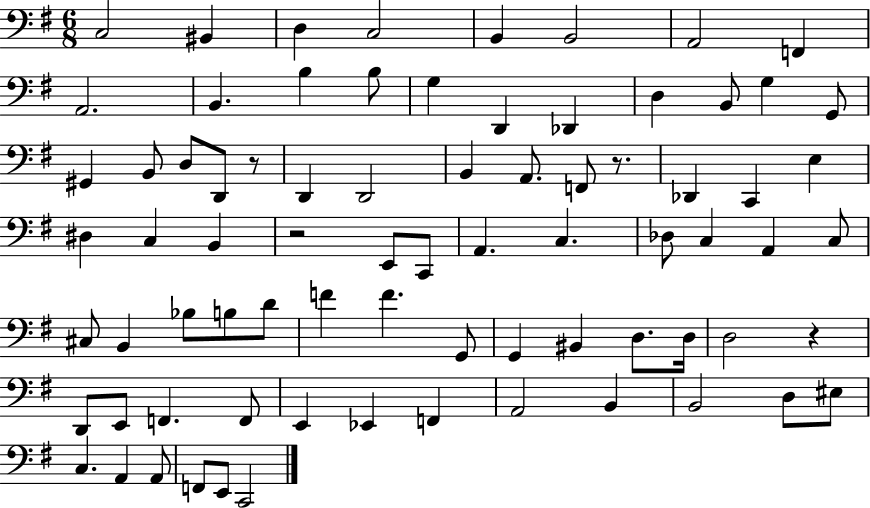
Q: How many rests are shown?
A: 4